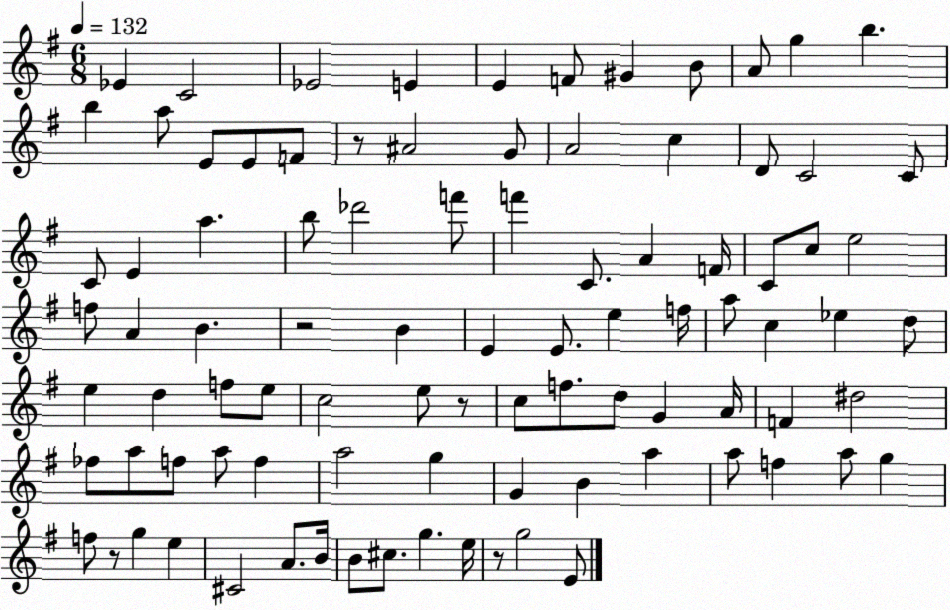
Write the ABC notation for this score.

X:1
T:
M:6/8
L:1/8
Q:1/4=132
K:G
_E2 C4 | _E4 =E2 | E2 =F ^G2 B | A g2 b3 |
b2 a E E =F | z ^A4 G | A4 c2 | D C4 C |
C E2 a3 | b _d'4 =f' | =f'2 C3/2 A2 =F/2 | C c e4 |
=f A2 B3 | z4 B2 | E2 E3/2 e2 =f/2 | a c2 _e2 d |
e2 d2 =f e | c4 e z | c =f3/2 d G2 A/2 | =F2 ^d4 |
_f a =f a =f2 | a4 g2 | G2 B2 a2 | a =f2 a g2 |
=f z g2 e2 | ^C4 A3/2 B/2 | B ^c3/2 g3 e/2 | z g4 E |]